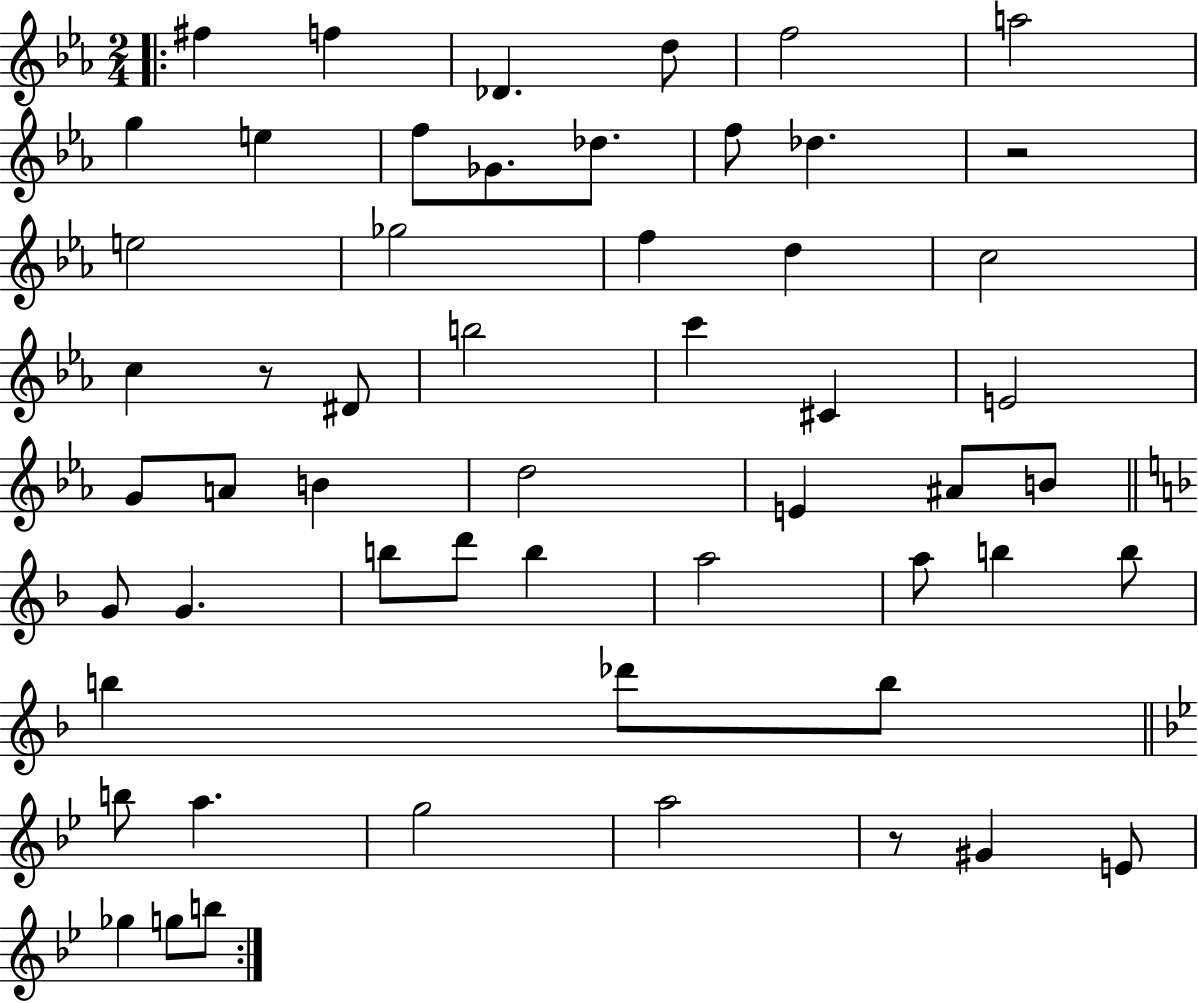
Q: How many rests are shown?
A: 3